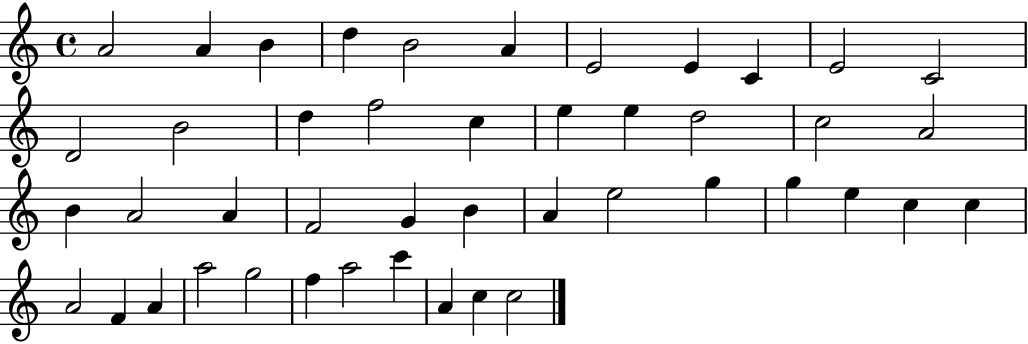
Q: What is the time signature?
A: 4/4